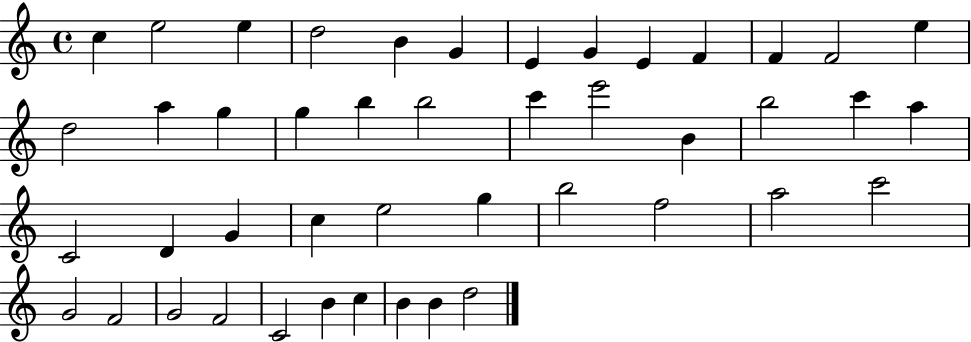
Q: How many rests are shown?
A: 0